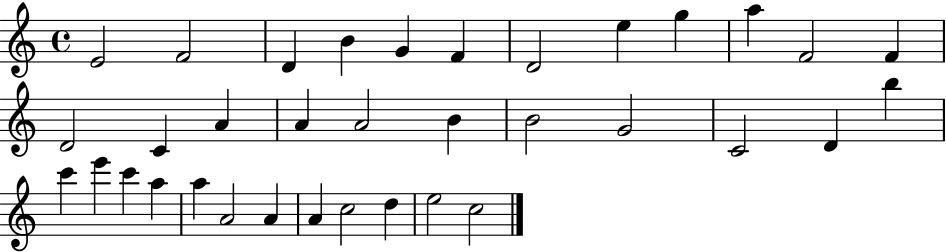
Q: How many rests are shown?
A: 0